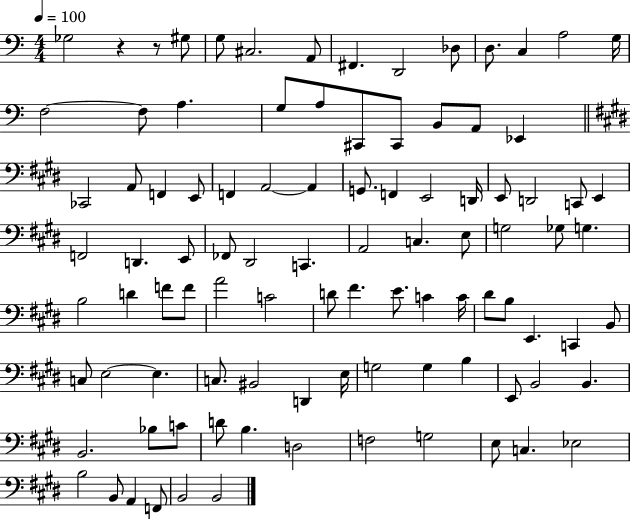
{
  \clef bass
  \numericTimeSignature
  \time 4/4
  \key c \major
  \tempo 4 = 100
  ges2 r4 r8 gis8 | g8 cis2. a,8 | fis,4. d,2 des8 | d8. c4 a2 g16 | \break f2~ f8 a4. | g8 a8 cis,8 cis,8 b,8 a,8 ees,4 | \bar "||" \break \key e \major ces,2 a,8 f,4 e,8 | f,4 a,2~ a,4 | g,8. f,4 e,2 d,16 | e,8 d,2 c,8 e,4 | \break f,2 d,4. e,8 | fes,8 dis,2 c,4. | a,2 c4. e8 | g2 ges8 g4. | \break b2 d'4 f'8 f'8 | a'2 c'2 | d'8 fis'4. e'8. c'4 c'16 | dis'8 b8 e,4. c,4 b,8 | \break c8 e2~ e4. | c8. bis,2 d,4 e16 | g2 g4 b4 | e,8 b,2 b,4. | \break b,2. bes8 c'8 | d'8 b4. d2 | f2 g2 | e8 c4. ees2 | \break b2 b,8 a,4 f,8 | b,2 b,2 | \bar "|."
}